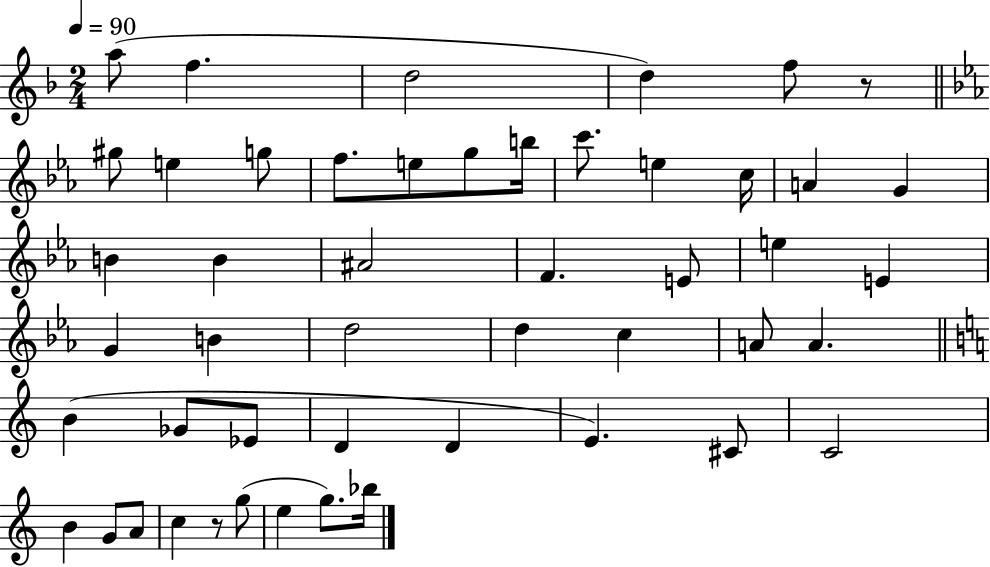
X:1
T:
M:2/4
L:1/8
Q:1/4=90
K:F
(a f3 | d4 | d2) f z ||
K:Cm
^g =e2 =g | f3/2 =e g =b/2 | c'3/2 =e2 c/2 | =A2 G2 |
=B2 =B2 | ^A4 | F3 =E | =e2 =E2 |
G2 =B2 | d4 | d2 c2 | =A =A3 ||
K:C
(B2 _G _E | D2 D2 | E3) ^C | C4 |
B2 G A | c2 z (g | e2 g3/2) _b/2 |]